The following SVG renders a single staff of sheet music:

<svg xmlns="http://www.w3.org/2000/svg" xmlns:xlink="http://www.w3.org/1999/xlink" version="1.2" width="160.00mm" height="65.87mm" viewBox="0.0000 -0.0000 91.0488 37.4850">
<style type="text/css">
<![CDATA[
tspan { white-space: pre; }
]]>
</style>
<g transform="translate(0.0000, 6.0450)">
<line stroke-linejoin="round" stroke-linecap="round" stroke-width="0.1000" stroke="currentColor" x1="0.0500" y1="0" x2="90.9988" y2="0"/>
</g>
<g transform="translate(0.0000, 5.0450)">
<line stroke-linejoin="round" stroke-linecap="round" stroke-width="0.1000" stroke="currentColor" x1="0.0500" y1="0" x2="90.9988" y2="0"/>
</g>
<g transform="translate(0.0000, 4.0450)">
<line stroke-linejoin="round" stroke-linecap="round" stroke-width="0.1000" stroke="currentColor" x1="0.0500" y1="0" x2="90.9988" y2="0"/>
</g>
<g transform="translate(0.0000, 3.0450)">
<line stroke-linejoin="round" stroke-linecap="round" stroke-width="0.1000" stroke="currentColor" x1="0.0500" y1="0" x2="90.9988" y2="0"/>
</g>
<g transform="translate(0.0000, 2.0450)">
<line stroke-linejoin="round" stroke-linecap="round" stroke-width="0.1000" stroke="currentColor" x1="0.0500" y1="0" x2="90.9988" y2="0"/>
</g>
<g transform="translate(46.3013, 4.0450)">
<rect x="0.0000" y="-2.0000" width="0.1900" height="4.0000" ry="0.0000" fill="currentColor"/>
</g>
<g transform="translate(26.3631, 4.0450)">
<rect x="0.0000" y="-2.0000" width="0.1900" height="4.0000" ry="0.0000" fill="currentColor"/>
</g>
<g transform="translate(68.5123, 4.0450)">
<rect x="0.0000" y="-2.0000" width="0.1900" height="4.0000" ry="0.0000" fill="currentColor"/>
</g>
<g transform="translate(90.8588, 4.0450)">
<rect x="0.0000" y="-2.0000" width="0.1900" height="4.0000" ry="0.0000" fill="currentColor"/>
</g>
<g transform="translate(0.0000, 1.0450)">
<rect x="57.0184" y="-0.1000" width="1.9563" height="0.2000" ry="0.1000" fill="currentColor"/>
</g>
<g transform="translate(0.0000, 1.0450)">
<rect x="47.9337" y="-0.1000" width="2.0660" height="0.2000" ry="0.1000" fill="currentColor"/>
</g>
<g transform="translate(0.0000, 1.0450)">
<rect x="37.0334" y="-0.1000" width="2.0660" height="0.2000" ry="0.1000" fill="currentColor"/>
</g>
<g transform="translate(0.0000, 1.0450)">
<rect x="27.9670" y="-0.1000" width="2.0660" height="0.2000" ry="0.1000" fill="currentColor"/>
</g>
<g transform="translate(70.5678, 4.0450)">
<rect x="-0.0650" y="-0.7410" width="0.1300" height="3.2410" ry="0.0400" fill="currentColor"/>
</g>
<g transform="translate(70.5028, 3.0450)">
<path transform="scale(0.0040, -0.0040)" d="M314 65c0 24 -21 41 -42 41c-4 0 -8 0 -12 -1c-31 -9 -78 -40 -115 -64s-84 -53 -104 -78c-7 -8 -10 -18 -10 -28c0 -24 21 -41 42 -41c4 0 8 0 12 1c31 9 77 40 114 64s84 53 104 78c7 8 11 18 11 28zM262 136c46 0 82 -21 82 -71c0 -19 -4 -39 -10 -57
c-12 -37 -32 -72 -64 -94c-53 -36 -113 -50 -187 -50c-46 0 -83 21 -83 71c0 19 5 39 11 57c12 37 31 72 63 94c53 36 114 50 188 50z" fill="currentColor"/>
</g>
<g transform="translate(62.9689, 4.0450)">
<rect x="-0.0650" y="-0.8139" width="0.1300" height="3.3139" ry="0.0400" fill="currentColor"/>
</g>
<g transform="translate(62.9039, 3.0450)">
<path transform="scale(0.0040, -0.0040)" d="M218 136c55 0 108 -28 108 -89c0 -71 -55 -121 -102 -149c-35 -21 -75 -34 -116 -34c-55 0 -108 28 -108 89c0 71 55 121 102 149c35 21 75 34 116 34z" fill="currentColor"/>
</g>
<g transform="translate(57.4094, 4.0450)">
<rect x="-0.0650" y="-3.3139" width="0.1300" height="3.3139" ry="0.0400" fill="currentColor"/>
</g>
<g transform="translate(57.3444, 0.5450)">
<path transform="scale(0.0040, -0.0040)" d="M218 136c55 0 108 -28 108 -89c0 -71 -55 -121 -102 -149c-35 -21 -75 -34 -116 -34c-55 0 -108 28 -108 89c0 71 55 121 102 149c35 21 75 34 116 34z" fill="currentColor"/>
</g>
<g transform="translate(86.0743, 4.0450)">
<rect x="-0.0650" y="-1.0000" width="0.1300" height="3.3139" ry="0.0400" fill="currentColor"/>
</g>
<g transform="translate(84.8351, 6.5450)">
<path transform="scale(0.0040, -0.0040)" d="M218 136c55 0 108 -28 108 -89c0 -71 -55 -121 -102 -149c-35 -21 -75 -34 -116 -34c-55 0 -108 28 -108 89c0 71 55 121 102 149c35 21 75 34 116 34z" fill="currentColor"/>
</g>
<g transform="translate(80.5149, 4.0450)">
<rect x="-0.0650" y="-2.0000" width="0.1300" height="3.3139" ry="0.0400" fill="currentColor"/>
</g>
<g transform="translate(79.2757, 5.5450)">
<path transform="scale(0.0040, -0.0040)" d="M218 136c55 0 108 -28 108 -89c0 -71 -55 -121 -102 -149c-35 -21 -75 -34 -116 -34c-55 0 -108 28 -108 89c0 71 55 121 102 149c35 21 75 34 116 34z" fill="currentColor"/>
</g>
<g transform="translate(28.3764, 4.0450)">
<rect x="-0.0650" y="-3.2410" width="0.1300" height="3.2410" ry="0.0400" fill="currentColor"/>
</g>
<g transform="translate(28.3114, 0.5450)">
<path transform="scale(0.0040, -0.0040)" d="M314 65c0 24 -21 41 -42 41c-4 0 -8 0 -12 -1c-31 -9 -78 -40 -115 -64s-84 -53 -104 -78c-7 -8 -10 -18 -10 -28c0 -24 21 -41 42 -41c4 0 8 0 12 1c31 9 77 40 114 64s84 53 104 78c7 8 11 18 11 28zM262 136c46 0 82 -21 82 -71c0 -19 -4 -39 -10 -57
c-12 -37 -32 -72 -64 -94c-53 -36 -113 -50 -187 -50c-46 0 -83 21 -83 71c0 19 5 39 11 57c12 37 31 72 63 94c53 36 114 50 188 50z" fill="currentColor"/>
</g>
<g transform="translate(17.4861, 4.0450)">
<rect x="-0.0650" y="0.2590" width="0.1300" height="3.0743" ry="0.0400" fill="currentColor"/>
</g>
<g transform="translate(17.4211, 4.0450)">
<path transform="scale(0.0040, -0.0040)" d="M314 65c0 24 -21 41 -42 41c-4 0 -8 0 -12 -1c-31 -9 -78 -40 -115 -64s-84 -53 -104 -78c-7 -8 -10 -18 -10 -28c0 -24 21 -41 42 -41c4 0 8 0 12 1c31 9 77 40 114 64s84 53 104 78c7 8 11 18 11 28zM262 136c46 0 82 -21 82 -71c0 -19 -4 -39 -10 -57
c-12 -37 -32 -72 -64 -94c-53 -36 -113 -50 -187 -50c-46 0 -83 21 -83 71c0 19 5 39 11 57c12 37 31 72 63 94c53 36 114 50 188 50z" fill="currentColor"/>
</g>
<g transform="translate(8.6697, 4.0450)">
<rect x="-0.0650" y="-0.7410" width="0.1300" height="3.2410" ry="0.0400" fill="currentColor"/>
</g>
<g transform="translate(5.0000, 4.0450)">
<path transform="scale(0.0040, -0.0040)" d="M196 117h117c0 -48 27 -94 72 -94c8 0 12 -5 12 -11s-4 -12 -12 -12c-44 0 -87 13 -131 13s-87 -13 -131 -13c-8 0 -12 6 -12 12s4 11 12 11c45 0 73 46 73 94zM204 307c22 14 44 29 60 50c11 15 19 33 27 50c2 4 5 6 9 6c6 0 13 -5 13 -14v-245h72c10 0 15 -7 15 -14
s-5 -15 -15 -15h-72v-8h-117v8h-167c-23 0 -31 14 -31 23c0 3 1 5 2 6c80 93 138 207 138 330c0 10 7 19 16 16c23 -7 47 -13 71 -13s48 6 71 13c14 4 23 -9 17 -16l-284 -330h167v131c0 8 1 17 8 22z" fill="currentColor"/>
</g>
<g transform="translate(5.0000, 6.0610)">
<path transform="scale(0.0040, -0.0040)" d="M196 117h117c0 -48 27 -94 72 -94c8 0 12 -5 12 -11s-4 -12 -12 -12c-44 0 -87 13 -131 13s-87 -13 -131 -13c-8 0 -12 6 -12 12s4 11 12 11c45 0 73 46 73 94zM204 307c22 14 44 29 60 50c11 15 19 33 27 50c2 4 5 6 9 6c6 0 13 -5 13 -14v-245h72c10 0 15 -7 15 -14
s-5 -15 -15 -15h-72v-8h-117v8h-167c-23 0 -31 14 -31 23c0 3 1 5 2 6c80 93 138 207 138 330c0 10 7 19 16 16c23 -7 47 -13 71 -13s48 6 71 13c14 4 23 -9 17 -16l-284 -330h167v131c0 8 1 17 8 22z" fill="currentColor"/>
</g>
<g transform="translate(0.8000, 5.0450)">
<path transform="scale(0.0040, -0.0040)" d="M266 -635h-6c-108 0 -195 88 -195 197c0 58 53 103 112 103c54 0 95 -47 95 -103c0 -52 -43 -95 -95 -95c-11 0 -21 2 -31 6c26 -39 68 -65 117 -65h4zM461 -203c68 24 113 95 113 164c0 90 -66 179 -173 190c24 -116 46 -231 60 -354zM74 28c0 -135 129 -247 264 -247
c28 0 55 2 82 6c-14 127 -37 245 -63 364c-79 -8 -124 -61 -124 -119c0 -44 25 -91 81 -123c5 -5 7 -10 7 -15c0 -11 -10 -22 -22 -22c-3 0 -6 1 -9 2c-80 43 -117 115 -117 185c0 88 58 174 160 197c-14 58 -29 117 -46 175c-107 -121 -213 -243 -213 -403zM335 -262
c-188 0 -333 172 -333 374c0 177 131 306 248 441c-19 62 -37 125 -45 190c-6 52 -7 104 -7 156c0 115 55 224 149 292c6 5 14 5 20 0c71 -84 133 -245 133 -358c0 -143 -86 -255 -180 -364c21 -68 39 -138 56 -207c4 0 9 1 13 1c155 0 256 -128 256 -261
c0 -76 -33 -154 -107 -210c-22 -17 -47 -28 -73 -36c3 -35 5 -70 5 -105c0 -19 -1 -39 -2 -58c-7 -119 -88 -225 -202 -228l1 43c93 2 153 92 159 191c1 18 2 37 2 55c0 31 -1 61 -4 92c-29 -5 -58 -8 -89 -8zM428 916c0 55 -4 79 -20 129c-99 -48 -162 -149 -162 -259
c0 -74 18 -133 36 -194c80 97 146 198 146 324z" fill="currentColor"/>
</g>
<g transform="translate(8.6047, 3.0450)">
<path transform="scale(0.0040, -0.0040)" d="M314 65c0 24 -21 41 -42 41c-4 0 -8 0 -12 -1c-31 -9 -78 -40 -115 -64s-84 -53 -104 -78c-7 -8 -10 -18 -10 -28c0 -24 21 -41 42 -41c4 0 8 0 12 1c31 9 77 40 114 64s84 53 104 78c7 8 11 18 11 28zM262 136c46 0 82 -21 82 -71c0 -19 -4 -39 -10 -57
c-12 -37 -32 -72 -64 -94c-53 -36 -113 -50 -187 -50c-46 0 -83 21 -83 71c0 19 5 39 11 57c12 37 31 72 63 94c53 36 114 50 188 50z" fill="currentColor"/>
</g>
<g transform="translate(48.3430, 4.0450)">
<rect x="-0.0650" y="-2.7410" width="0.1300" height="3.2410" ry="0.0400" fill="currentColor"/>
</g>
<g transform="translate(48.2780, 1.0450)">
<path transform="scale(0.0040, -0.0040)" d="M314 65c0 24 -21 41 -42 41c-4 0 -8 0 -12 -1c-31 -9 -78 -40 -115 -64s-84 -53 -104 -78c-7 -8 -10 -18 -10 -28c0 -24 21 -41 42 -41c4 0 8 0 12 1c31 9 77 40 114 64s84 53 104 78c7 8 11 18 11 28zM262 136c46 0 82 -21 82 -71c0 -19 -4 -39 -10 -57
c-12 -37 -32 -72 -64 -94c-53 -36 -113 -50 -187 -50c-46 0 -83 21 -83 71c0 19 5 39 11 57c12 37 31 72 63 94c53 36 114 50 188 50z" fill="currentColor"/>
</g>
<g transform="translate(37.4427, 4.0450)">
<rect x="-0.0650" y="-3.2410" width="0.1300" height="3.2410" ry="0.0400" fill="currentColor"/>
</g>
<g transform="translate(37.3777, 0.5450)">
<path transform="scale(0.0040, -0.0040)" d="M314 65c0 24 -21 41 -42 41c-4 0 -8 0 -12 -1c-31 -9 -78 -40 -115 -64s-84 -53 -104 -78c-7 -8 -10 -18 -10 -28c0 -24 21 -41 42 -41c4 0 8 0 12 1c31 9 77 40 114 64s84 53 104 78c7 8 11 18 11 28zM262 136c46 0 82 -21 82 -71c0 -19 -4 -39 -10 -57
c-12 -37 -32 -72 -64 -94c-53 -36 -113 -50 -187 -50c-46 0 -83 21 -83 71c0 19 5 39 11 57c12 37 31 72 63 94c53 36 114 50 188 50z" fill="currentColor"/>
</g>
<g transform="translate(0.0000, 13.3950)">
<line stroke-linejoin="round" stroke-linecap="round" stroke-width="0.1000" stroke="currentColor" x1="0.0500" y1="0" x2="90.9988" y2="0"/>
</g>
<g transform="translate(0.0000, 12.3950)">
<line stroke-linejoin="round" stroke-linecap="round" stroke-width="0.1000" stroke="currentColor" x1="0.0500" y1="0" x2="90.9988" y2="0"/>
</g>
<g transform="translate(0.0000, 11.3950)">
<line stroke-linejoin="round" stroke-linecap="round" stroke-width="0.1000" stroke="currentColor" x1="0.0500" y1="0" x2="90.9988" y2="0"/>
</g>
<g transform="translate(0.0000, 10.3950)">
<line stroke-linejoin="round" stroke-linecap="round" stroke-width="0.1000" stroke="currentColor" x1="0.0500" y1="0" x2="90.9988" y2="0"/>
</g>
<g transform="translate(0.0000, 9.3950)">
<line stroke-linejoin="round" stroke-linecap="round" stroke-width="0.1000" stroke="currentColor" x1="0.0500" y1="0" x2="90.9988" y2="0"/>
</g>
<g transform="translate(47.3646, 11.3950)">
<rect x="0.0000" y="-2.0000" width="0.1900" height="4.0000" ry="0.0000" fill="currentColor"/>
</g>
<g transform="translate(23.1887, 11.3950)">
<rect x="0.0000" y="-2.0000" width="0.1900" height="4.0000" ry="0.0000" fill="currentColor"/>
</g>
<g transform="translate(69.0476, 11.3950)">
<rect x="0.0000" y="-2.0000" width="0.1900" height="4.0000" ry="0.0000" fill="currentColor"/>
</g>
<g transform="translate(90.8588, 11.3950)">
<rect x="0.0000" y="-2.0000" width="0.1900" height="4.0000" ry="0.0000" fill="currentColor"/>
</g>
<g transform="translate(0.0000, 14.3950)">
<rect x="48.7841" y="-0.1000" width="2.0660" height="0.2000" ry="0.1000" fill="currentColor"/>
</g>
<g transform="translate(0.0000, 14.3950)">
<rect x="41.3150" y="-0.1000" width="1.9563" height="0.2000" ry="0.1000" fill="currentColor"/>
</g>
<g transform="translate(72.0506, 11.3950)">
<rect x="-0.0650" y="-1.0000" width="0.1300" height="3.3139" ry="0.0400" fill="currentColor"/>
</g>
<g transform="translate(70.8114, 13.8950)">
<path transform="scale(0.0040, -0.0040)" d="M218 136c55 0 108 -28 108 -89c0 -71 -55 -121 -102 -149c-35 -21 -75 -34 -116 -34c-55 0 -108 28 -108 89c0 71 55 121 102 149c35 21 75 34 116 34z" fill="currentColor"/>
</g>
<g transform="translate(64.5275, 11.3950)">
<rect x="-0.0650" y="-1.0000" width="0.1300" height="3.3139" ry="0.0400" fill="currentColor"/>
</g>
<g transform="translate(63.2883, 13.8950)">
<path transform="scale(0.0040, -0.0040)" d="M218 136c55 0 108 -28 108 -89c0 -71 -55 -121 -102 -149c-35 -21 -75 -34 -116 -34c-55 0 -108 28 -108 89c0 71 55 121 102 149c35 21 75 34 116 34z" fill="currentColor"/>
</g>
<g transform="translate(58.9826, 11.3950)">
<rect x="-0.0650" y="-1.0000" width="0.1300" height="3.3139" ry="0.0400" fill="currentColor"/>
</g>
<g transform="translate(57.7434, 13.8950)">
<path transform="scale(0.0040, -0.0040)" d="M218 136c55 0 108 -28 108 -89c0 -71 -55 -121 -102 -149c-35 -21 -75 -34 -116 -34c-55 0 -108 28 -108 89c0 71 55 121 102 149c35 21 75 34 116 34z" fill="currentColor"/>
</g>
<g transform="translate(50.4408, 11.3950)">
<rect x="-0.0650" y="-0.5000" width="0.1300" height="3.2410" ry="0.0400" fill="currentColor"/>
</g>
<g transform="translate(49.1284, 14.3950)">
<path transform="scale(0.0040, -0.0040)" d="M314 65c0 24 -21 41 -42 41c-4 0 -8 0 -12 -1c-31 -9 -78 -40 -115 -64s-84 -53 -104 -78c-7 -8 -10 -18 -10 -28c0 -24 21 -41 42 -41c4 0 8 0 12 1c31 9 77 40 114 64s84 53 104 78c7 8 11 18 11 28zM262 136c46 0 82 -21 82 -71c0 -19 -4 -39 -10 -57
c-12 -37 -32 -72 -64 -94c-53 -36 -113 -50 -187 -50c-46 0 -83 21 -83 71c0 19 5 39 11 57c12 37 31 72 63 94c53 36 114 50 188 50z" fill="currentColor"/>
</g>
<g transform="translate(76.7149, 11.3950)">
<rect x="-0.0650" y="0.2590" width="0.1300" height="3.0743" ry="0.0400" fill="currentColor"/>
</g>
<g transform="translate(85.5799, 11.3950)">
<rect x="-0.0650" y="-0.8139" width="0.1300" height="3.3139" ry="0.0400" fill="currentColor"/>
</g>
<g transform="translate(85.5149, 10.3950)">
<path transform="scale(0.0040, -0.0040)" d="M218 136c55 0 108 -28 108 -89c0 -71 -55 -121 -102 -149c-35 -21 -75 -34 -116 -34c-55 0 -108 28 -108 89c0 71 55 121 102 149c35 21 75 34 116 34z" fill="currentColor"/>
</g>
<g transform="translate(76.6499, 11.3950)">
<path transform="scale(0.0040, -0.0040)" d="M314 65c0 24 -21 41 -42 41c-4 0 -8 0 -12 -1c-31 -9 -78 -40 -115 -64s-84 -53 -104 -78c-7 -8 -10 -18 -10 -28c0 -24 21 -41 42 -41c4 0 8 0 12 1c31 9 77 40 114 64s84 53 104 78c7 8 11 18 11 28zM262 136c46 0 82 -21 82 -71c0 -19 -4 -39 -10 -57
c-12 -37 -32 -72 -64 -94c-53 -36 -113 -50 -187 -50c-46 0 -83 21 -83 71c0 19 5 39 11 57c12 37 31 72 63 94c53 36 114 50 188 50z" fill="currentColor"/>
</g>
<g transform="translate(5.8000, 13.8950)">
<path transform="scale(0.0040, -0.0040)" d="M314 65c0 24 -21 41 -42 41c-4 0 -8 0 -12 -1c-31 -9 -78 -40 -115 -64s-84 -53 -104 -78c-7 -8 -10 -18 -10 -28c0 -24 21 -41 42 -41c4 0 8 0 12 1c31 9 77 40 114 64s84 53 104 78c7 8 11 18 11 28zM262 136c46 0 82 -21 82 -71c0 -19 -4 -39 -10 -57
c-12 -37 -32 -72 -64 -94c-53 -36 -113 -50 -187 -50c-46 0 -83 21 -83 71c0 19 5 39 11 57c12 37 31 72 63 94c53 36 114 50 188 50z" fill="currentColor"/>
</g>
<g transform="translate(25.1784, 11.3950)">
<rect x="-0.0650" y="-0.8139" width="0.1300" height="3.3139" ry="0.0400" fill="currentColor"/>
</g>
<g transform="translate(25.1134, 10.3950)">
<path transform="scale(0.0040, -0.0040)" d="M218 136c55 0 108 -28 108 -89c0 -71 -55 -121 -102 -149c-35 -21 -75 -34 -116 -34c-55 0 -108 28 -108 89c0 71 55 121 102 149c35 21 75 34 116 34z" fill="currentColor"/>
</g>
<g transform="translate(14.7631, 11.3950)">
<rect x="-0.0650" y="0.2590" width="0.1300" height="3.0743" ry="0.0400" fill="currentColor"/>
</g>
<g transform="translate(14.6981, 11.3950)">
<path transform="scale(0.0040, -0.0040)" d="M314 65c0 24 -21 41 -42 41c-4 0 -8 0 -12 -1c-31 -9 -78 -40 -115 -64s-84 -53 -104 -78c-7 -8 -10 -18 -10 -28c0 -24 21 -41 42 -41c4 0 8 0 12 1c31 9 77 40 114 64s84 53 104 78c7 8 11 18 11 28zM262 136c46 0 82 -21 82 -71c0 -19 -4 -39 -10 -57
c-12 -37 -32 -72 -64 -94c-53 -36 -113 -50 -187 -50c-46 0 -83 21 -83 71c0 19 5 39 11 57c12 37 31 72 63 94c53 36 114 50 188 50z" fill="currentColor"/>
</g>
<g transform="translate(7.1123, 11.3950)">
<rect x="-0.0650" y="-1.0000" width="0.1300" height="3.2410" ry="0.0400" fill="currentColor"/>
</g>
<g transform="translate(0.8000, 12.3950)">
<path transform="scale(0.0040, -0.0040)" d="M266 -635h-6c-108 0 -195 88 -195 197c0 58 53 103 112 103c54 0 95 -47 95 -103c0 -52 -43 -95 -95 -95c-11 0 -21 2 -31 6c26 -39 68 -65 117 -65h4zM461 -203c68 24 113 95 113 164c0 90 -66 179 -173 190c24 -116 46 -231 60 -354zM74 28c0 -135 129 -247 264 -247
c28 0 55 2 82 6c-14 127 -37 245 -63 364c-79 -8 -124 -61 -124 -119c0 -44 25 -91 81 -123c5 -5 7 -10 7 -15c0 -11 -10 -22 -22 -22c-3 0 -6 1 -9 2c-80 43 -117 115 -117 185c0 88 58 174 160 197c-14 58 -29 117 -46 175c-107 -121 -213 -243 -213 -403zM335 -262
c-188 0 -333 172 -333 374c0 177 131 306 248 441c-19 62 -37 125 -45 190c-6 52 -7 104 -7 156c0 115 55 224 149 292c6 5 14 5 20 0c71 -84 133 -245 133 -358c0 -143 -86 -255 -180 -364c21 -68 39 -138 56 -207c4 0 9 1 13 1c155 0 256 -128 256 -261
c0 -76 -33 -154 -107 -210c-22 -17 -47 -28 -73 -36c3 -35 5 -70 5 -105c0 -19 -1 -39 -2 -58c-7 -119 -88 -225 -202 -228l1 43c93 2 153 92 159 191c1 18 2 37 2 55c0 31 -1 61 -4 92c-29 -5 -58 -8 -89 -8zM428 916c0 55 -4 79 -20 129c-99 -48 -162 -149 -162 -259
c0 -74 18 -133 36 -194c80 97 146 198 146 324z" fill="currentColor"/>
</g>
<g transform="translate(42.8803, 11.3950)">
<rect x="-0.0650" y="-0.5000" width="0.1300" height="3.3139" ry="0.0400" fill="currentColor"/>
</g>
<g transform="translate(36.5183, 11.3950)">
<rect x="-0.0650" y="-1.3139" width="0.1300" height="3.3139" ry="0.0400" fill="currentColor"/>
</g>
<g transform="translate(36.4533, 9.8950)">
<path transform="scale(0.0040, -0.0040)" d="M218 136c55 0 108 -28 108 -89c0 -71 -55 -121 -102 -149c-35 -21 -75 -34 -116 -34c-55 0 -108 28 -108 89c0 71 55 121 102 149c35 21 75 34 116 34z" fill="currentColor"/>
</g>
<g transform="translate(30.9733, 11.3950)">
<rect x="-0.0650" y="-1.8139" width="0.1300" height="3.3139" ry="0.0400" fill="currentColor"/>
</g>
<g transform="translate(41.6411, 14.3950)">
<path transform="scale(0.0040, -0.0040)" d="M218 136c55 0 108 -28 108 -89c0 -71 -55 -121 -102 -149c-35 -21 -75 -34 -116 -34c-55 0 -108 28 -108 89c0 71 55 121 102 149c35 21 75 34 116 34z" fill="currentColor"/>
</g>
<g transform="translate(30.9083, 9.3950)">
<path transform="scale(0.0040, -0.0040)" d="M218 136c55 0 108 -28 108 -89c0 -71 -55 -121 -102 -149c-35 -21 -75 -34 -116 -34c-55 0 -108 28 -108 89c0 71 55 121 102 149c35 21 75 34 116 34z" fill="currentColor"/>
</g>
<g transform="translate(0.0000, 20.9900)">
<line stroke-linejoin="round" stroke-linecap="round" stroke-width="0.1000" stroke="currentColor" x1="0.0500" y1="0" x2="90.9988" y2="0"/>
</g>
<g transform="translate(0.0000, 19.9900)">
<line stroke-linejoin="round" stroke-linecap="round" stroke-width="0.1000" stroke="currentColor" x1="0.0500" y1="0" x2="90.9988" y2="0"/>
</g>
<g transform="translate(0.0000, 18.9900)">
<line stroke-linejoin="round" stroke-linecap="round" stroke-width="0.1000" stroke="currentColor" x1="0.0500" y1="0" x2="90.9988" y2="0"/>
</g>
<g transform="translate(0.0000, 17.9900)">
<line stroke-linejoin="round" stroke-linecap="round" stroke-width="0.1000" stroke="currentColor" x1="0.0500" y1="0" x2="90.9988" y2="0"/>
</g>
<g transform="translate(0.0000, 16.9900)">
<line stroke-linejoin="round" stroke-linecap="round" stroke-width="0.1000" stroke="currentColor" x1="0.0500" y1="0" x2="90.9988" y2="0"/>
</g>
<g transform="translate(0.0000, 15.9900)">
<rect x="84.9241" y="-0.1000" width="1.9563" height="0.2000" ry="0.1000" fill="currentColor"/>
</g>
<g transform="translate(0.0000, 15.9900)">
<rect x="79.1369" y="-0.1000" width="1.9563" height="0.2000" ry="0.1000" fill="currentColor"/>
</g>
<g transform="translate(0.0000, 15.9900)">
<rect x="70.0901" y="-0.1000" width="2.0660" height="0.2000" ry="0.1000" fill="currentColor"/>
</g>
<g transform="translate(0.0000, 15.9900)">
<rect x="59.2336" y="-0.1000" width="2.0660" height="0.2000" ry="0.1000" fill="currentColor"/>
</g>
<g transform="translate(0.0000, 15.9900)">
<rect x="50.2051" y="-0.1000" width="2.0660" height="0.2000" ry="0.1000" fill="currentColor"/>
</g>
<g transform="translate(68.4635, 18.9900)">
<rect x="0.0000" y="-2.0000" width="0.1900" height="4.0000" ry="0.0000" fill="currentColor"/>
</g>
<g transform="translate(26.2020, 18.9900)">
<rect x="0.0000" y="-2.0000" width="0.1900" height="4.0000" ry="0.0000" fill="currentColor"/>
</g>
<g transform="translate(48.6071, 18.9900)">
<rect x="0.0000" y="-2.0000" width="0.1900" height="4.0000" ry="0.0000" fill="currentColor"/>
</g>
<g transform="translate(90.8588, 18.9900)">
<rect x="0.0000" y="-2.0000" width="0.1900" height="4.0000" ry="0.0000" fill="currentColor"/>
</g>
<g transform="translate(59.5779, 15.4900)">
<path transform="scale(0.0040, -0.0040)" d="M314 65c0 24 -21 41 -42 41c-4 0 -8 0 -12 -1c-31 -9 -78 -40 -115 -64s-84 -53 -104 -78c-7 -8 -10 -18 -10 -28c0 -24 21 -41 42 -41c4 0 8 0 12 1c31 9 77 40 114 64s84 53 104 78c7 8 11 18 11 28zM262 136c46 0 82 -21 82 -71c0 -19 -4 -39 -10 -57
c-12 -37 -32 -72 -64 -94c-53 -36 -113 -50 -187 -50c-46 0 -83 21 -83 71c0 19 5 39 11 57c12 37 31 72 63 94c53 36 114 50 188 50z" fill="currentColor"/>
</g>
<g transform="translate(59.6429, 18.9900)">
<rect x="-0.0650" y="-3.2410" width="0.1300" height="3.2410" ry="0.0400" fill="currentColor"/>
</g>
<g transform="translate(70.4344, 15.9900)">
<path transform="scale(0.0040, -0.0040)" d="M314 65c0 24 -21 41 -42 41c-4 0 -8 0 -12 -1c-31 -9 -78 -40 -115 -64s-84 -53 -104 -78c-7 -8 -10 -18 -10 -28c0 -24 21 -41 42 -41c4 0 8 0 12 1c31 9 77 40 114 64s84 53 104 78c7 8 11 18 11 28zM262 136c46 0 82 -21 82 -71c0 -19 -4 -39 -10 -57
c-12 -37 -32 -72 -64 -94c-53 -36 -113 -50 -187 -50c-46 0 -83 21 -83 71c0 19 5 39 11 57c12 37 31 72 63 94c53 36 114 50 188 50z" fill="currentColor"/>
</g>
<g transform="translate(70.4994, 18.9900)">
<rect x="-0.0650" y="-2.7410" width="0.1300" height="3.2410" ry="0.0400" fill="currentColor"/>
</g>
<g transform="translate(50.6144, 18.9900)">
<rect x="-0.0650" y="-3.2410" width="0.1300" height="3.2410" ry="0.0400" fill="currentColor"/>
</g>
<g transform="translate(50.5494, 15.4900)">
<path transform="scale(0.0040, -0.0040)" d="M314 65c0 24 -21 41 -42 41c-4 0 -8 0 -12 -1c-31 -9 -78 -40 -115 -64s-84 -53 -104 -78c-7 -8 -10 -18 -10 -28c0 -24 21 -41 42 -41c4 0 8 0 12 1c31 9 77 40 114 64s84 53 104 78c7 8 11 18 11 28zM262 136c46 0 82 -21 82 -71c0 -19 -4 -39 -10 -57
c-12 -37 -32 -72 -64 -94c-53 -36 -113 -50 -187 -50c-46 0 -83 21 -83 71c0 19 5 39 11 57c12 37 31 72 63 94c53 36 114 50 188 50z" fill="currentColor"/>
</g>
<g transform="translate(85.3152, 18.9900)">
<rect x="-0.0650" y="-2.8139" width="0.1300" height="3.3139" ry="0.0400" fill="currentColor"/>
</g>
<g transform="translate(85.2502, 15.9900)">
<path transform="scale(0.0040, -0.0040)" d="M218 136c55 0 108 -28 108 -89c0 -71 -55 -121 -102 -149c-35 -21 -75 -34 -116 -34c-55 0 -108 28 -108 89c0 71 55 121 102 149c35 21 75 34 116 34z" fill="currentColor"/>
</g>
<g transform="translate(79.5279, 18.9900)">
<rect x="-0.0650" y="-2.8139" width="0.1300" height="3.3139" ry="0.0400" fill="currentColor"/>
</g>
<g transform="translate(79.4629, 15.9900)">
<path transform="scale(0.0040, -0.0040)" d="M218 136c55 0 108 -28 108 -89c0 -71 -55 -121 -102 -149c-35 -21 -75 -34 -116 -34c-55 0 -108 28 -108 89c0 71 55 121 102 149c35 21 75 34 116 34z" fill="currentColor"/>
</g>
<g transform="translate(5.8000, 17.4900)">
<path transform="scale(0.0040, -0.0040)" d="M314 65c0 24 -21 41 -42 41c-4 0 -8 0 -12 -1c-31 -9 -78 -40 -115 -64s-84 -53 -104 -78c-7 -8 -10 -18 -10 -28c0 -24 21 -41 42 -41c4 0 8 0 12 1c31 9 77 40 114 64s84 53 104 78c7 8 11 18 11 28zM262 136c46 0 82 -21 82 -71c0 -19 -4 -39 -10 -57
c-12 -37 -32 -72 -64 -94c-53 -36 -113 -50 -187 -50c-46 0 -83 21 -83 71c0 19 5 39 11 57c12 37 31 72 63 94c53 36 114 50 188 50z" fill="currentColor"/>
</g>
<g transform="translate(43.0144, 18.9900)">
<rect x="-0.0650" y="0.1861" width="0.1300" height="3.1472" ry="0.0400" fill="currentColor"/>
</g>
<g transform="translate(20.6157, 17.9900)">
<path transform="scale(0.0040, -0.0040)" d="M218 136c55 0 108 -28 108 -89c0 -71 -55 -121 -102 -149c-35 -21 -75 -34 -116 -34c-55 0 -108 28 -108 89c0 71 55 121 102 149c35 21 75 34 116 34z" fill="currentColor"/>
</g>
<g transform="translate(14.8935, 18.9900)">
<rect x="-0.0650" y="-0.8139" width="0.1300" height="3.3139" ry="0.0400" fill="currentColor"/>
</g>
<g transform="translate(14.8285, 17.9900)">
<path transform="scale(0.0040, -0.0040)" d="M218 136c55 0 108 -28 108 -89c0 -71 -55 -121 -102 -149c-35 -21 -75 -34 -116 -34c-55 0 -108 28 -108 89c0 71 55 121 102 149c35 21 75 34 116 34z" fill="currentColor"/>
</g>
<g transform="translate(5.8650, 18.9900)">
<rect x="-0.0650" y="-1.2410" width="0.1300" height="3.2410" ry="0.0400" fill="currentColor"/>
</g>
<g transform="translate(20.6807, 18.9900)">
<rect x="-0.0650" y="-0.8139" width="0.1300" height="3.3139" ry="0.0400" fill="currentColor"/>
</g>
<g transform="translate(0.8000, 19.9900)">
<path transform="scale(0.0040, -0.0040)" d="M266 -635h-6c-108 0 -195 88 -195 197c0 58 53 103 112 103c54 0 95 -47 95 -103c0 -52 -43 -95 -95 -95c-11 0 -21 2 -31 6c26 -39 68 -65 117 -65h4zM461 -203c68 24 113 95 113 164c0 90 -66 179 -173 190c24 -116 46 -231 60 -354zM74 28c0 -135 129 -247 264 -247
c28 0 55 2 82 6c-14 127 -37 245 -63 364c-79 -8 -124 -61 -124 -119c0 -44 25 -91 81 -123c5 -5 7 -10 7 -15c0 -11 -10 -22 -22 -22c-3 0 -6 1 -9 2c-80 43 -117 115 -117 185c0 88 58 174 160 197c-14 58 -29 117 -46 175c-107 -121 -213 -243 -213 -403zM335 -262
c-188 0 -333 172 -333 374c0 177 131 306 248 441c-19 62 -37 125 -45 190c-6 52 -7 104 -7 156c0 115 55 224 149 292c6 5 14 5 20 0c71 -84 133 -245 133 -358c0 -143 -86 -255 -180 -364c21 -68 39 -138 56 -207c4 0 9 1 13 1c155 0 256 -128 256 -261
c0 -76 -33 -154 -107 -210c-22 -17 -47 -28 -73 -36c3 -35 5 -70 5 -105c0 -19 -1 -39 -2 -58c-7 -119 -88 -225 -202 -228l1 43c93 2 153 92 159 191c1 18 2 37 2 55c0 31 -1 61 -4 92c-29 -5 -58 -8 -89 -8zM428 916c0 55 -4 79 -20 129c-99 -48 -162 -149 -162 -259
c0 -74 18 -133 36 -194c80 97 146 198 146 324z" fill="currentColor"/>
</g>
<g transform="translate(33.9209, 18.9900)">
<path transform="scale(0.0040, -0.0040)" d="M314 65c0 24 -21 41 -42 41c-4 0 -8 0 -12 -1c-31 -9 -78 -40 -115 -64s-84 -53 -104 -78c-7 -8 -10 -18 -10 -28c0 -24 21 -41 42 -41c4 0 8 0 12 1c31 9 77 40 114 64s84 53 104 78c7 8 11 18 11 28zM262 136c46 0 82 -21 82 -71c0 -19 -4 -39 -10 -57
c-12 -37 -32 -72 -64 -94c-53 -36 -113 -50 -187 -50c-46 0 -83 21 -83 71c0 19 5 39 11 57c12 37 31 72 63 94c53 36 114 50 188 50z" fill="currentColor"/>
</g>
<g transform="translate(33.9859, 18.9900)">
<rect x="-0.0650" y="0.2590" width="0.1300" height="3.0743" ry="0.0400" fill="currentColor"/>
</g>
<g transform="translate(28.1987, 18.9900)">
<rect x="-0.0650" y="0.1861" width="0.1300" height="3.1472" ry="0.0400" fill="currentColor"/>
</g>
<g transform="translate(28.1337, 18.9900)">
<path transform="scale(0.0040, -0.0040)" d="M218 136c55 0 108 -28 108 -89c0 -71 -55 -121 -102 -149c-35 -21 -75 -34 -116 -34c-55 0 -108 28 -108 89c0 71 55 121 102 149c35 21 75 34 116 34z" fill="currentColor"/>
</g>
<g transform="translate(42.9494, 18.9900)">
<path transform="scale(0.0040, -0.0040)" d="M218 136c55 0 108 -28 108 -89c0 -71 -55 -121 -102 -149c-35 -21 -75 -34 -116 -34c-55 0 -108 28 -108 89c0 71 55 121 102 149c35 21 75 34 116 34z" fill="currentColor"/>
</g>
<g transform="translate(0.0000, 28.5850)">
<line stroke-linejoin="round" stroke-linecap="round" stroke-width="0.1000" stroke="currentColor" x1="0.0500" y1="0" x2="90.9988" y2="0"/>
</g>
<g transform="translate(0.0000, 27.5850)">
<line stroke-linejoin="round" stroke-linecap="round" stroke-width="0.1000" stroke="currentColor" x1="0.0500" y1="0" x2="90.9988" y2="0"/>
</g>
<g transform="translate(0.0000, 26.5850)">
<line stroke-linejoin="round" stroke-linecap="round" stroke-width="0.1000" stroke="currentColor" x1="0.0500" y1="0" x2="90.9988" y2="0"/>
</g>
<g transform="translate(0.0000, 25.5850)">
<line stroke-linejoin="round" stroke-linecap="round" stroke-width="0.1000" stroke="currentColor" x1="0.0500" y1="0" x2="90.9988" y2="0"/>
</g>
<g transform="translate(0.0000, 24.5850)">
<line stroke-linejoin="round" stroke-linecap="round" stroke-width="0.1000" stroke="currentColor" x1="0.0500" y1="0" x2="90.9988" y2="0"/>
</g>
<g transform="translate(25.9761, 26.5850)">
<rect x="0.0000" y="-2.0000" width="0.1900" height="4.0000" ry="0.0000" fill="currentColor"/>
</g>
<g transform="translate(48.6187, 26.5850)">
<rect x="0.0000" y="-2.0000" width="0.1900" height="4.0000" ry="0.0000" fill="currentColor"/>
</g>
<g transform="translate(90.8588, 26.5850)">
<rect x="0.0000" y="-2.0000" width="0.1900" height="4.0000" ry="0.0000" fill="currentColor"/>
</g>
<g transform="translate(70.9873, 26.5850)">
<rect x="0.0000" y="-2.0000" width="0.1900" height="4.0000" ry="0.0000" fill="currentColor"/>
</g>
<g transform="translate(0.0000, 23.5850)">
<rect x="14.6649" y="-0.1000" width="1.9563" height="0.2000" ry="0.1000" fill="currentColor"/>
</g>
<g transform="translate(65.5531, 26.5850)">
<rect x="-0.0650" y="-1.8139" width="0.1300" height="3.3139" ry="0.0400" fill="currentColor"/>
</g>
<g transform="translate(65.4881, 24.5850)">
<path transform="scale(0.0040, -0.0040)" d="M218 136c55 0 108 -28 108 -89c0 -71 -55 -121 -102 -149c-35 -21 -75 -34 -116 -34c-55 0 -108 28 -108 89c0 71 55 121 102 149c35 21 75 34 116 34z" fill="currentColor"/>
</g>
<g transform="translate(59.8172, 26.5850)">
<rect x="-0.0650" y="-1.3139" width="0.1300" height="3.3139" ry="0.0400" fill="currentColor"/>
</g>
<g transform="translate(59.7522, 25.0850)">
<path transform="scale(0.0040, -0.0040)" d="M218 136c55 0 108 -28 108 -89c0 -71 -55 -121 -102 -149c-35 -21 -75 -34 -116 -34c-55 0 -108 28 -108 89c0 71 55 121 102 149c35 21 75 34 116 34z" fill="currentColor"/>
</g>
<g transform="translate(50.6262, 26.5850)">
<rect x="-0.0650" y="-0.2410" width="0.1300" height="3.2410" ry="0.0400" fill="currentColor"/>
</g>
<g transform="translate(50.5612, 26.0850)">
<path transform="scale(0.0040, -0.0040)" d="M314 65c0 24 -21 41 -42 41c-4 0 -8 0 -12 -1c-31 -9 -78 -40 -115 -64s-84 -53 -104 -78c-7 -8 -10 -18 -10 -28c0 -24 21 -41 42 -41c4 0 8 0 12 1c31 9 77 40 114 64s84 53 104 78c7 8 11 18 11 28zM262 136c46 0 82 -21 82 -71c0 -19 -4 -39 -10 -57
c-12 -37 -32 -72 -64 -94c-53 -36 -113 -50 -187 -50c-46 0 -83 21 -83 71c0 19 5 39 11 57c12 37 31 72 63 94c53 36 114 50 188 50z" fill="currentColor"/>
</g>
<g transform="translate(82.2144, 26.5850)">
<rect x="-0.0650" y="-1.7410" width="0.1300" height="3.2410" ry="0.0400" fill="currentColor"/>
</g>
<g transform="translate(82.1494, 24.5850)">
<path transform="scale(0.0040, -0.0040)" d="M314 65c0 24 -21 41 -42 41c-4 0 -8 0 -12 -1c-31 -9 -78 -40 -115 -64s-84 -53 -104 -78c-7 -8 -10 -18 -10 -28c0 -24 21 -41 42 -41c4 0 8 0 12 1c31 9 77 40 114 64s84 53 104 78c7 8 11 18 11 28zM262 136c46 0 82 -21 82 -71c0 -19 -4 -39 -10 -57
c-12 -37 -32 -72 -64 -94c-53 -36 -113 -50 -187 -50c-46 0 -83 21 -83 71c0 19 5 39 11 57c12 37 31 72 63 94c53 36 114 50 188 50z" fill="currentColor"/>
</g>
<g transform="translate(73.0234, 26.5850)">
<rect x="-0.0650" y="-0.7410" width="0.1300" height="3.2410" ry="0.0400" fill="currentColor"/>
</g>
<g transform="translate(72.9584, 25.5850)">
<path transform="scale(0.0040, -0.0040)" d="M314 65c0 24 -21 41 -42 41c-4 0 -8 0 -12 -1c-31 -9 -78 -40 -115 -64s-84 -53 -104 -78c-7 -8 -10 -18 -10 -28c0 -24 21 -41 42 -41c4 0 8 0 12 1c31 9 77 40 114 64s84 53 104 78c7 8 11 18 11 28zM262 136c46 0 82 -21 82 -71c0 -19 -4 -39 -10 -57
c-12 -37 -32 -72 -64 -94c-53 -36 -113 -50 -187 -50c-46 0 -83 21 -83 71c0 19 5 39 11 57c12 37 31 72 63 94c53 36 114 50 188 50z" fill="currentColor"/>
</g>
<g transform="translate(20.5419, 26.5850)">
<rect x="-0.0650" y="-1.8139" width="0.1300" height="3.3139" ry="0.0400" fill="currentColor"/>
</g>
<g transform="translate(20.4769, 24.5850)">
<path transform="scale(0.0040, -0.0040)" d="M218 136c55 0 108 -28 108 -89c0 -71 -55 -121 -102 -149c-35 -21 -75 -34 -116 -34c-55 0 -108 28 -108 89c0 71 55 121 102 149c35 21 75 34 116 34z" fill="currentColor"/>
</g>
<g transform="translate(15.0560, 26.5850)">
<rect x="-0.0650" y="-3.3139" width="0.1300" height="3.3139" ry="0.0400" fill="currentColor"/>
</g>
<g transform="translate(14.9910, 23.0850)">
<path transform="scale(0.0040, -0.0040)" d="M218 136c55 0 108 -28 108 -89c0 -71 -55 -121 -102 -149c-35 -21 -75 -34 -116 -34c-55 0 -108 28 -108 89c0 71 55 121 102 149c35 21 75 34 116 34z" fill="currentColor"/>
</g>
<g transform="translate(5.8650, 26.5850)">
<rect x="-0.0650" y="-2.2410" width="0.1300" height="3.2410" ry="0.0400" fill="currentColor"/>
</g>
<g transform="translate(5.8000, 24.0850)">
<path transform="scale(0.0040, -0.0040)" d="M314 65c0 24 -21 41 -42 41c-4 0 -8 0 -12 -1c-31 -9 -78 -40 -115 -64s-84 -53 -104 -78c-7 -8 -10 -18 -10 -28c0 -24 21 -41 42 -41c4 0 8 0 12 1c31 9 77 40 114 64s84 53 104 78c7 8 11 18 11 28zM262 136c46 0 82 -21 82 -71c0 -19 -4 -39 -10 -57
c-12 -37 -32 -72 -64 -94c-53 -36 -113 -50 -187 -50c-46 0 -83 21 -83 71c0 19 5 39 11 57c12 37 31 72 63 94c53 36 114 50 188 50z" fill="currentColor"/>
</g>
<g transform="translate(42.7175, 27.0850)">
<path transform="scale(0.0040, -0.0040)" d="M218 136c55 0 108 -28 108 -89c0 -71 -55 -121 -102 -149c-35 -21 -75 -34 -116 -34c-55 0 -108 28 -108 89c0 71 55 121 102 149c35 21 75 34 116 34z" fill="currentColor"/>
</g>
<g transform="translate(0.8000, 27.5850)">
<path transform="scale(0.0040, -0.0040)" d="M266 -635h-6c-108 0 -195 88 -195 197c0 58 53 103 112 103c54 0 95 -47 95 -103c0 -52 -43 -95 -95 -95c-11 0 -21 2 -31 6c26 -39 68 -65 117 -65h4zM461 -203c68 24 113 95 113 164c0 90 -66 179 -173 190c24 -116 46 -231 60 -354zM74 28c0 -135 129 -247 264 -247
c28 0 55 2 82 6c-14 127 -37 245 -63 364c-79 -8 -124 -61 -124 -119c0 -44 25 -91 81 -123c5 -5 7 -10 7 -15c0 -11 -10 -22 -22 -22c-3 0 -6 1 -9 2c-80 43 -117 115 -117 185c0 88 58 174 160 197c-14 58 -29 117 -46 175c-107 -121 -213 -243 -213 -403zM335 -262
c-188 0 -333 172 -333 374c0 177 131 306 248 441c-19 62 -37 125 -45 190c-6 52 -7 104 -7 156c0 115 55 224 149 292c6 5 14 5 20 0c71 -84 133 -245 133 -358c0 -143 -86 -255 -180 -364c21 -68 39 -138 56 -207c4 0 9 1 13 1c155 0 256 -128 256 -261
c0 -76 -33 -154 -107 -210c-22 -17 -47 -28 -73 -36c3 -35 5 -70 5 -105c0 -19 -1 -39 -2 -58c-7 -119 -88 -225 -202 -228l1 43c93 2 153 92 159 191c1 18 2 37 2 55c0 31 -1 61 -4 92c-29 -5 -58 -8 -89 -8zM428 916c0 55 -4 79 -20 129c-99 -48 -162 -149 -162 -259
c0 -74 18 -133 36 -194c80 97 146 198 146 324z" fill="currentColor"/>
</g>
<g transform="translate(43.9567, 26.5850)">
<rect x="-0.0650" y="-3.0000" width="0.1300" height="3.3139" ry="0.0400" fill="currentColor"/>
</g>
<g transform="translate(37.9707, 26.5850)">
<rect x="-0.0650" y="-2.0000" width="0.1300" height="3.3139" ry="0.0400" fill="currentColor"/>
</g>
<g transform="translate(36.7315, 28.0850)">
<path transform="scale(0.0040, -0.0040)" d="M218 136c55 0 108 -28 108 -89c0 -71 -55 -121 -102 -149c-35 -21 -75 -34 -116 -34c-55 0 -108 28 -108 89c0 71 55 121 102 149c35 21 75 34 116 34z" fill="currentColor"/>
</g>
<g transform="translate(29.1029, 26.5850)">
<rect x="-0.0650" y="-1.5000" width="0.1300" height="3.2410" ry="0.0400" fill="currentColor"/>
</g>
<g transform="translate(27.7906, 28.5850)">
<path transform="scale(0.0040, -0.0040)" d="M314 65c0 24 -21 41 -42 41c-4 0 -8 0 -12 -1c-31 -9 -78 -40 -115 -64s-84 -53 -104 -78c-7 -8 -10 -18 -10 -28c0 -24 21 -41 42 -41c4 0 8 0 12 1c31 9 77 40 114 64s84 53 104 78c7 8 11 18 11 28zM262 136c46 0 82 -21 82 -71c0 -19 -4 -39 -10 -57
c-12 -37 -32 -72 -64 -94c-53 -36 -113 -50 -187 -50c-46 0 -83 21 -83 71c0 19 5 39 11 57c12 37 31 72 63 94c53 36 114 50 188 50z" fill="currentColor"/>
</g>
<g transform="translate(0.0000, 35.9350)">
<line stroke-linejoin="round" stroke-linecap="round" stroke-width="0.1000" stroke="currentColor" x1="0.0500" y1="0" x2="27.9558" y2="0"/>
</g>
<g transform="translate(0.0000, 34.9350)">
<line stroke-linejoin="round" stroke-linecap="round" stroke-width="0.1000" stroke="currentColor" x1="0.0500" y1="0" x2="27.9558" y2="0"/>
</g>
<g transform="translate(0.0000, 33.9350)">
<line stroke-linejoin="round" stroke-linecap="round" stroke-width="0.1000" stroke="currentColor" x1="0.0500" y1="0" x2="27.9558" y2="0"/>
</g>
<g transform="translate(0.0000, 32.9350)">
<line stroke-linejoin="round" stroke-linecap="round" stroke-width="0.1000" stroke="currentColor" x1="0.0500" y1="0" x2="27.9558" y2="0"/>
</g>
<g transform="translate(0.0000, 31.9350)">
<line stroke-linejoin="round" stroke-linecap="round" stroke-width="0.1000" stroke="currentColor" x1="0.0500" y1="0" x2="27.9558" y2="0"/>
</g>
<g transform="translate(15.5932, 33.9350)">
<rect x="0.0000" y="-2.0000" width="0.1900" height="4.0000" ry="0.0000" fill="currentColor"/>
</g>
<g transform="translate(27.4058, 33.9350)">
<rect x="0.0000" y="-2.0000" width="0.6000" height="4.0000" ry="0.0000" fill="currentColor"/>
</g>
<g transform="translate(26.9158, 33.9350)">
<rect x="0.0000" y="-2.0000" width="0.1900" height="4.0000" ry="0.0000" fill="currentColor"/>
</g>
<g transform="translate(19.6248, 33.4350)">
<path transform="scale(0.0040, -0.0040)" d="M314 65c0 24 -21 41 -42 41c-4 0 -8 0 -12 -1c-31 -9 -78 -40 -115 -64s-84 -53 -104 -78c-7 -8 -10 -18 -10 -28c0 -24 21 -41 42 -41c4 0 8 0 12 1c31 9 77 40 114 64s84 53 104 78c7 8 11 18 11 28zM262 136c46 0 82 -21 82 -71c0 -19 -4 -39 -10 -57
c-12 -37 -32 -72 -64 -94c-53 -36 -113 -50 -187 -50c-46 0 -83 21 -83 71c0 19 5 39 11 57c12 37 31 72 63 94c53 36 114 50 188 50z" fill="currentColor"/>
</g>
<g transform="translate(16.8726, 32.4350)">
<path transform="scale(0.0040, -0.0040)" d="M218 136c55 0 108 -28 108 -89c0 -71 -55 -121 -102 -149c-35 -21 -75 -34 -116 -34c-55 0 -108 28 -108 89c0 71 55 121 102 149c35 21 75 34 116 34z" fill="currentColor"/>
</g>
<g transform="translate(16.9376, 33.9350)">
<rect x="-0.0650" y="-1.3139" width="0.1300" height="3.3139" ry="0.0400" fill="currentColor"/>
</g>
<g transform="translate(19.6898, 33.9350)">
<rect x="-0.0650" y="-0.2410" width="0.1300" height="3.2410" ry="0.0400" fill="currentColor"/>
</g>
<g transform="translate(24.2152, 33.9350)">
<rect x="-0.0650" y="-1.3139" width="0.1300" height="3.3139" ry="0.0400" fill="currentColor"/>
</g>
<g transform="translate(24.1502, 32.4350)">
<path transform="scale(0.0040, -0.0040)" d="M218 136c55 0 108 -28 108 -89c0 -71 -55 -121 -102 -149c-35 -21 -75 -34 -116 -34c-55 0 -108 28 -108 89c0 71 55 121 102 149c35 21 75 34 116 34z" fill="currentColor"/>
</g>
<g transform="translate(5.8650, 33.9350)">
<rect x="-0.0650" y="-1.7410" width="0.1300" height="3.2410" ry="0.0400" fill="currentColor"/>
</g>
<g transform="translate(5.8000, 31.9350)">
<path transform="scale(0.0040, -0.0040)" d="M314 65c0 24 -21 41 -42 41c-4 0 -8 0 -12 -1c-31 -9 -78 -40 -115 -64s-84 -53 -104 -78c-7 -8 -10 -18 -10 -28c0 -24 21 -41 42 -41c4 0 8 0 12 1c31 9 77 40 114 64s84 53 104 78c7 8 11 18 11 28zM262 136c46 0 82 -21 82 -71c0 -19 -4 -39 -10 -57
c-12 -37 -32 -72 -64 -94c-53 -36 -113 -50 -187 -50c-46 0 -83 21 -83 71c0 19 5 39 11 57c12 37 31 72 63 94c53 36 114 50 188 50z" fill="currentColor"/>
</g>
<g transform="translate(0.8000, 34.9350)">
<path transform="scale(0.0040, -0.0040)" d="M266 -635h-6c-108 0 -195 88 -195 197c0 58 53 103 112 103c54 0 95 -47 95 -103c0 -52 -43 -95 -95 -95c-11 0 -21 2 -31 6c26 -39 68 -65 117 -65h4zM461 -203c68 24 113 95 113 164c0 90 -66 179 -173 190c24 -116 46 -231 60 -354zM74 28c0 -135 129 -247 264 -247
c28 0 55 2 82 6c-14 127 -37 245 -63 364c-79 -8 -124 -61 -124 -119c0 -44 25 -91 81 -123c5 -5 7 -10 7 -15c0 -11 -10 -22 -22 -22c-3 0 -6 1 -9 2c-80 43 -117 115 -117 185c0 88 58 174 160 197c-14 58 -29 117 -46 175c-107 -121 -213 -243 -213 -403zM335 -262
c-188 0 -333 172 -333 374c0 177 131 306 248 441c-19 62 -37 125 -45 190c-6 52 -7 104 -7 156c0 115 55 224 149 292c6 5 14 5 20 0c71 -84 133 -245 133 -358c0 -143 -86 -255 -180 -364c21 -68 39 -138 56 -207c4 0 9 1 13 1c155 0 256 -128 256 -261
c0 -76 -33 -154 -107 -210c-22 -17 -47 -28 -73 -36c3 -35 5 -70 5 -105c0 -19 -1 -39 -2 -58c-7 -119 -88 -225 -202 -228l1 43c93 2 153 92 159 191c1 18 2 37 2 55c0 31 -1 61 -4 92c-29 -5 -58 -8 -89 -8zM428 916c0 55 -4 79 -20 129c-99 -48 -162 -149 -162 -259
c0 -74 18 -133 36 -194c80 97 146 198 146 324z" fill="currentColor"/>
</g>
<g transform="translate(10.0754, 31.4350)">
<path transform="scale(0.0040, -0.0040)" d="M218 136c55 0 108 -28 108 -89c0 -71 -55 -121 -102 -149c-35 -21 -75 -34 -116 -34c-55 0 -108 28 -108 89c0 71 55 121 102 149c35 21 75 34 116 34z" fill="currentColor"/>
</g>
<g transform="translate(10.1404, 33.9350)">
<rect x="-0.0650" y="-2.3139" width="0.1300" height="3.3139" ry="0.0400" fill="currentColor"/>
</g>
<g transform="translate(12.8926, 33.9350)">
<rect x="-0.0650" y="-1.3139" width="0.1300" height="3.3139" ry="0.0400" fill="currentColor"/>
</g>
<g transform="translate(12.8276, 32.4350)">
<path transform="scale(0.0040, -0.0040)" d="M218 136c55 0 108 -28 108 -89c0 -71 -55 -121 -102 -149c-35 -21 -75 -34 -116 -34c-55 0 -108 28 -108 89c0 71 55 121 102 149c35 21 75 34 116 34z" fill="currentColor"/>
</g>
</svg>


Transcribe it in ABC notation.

X:1
T:
M:4/4
L:1/8
K:C
d4 B4 | b4 b4 | a4 b2 d2 | d4 F2 D2 |
D4 B4 | d2 f2 e2 C2 | C4 D2 D2 | D2 B4 d2 |
e4 d2 d2 | B2 B4 B2 | b4 b4 | a4 a2 a2 |
g4 b2 f2 | E4 F2 A2 | c4 e2 f2 | d4 f4 |
f4 g2 e2 | e2 c4 e2 |]